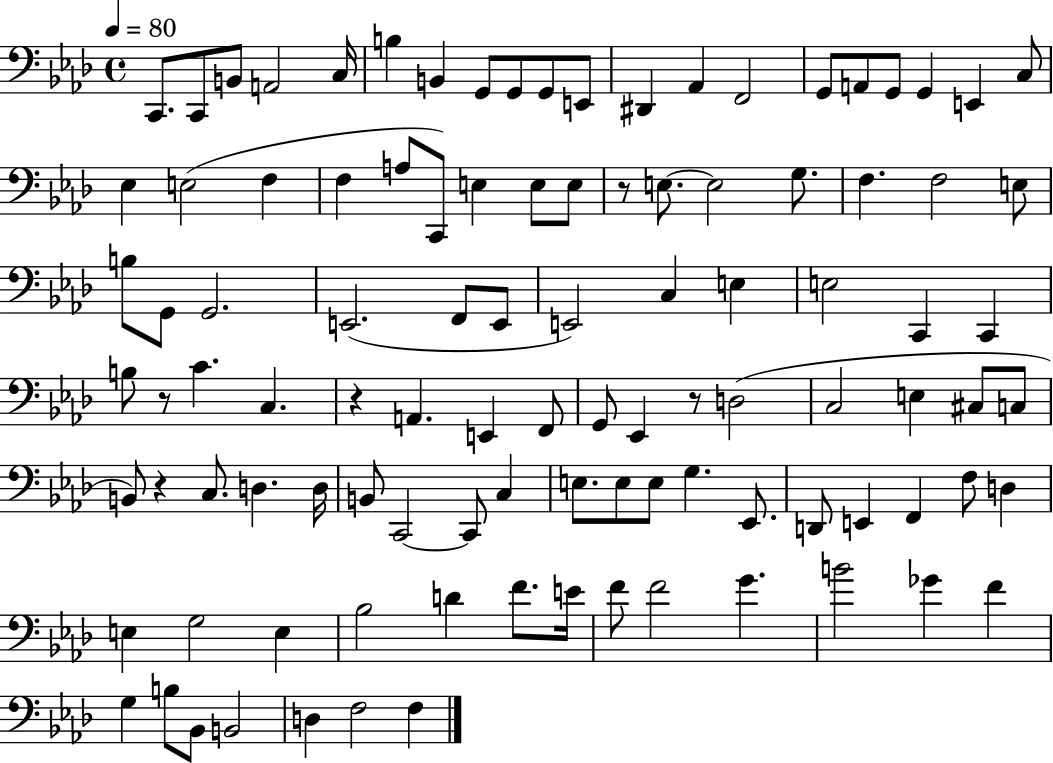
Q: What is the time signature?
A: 4/4